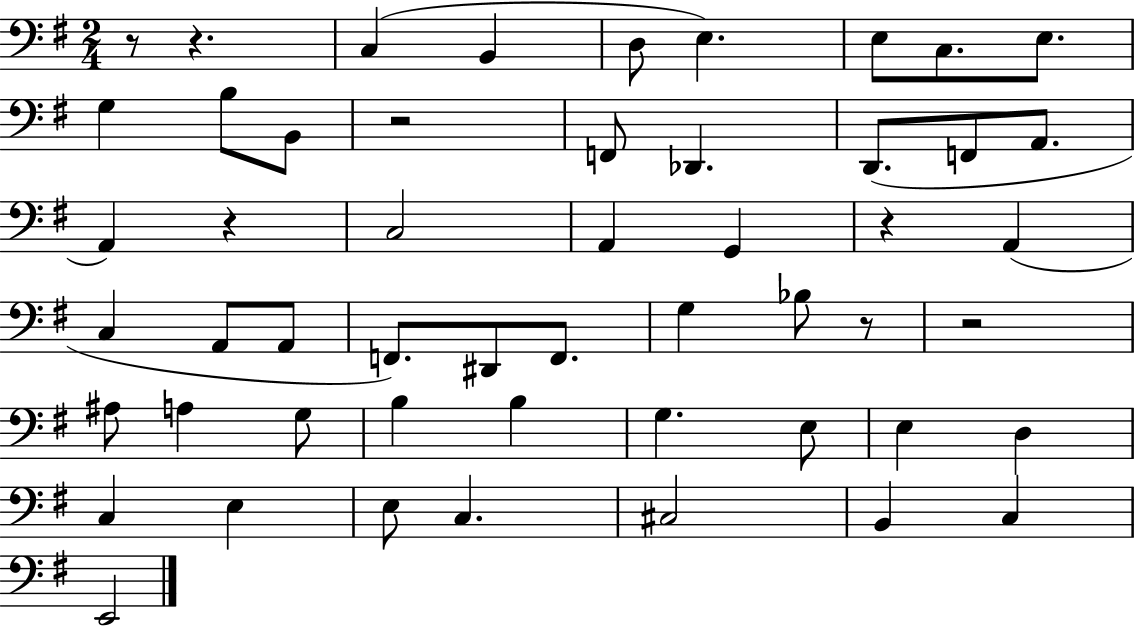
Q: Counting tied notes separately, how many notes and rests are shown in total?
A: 52